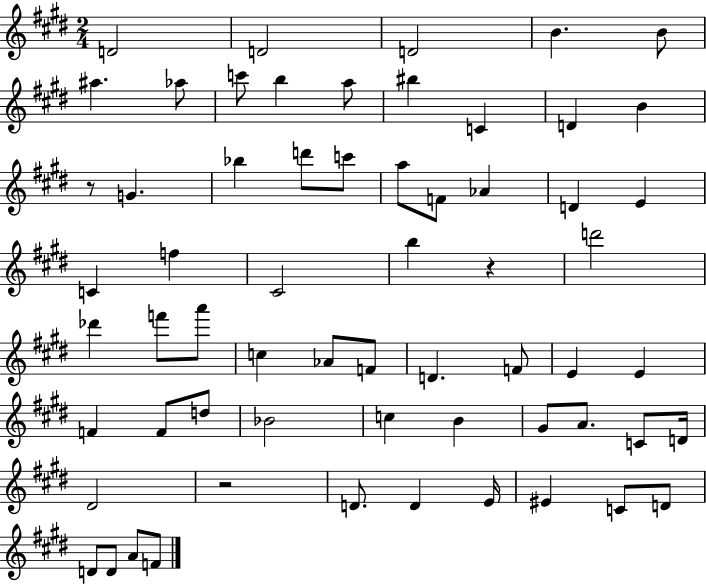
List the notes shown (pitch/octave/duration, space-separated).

D4/h D4/h D4/h B4/q. B4/e A#5/q. Ab5/e C6/e B5/q A5/e B#5/q C4/q D4/q B4/q R/e G4/q. Bb5/q D6/e C6/e A5/e F4/e Ab4/q D4/q E4/q C4/q F5/q C#4/h B5/q R/q D6/h Db6/q F6/e A6/e C5/q Ab4/e F4/e D4/q. F4/e E4/q E4/q F4/q F4/e D5/e Bb4/h C5/q B4/q G#4/e A4/e. C4/e D4/s D#4/h R/h D4/e. D4/q E4/s E#4/q C4/e D4/e D4/e D4/e A4/e F4/e